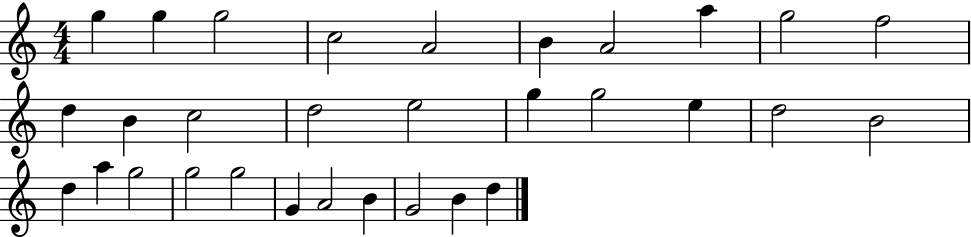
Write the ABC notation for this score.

X:1
T:
M:4/4
L:1/8
K:C
g2 g2 g4 | c4 A4 | B2 A4 a2 | g4 f4 |
d2 B2 c4 | d4 e4 | g2 g4 e2 | d4 B4 |
d2 a2 g4 | g4 g4 | G2 A4 B2 | G4 B2 d2 |]